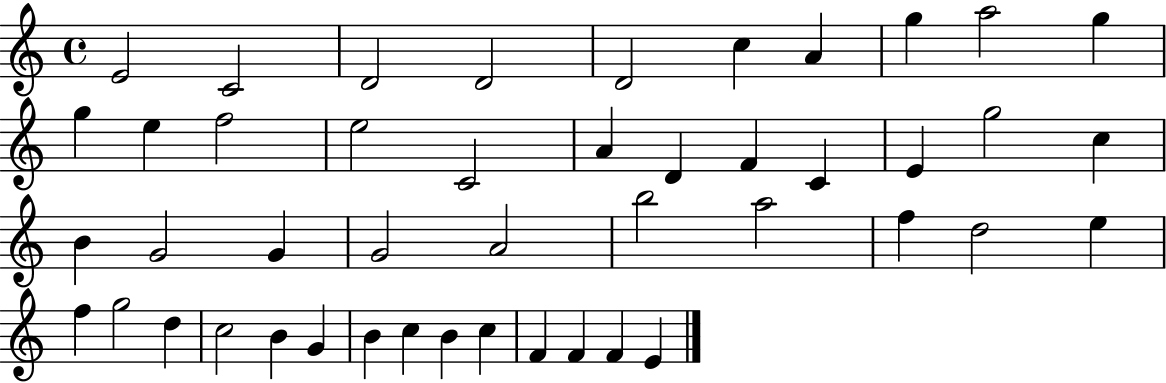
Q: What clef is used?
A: treble